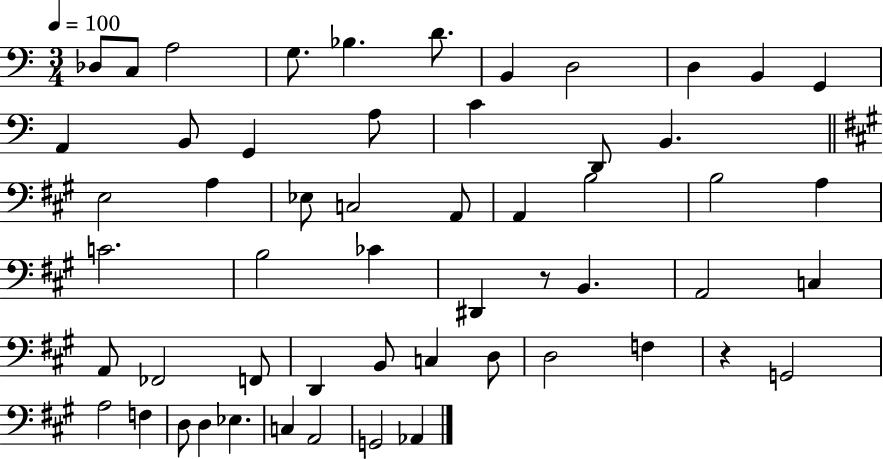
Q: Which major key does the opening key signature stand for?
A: C major